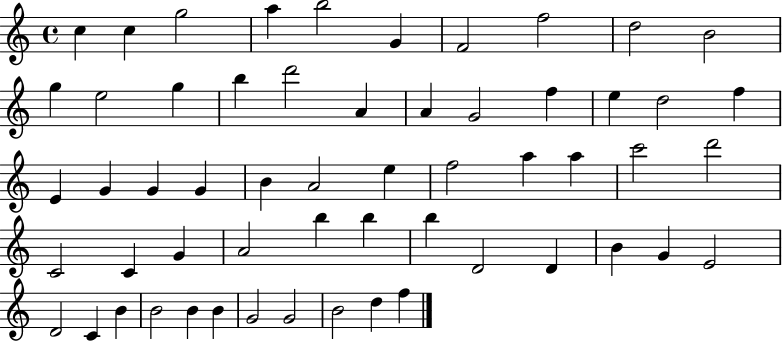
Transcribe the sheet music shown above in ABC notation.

X:1
T:
M:C
L:1/8
K:C
c2 c2 g4 | a2 b4 G2 | F4 f4 | d4 B4 |
g2 e4 g2 | b2 d'4 A2 | A2 G4 f2 | e2 d4 f2 |
E2 G2 G2 G2 | B2 A4 e2 | f4 a2 a2 | c'4 d'4 |
C4 C2 G2 | A4 b2 b2 | b2 D4 D2 | B2 G2 E4 |
D4 C2 B2 | B4 B2 B2 | G4 G4 | B4 d2 f2 |]